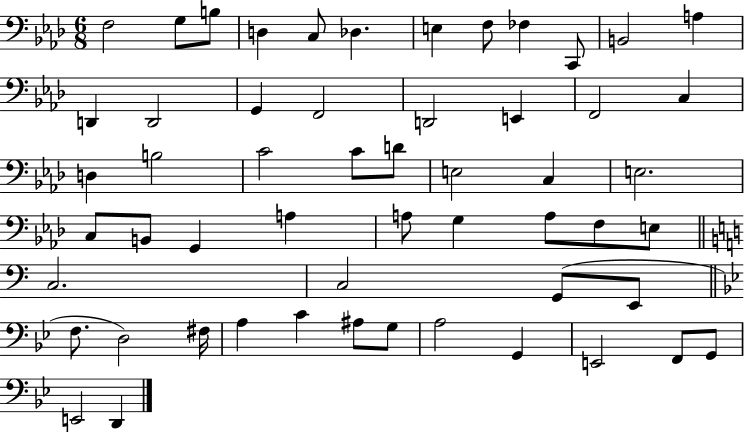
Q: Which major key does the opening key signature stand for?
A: Ab major